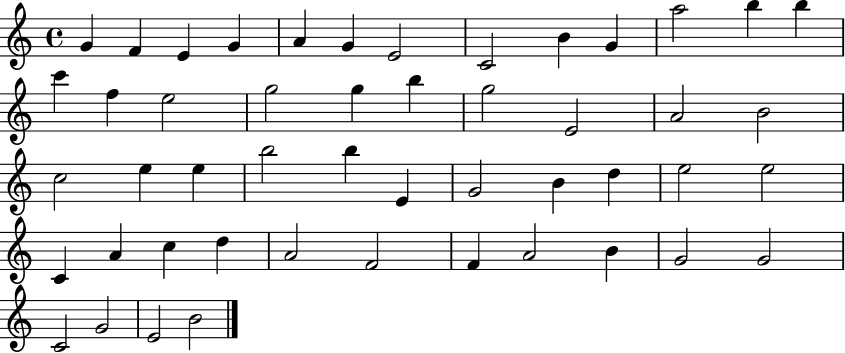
G4/q F4/q E4/q G4/q A4/q G4/q E4/h C4/h B4/q G4/q A5/h B5/q B5/q C6/q F5/q E5/h G5/h G5/q B5/q G5/h E4/h A4/h B4/h C5/h E5/q E5/q B5/h B5/q E4/q G4/h B4/q D5/q E5/h E5/h C4/q A4/q C5/q D5/q A4/h F4/h F4/q A4/h B4/q G4/h G4/h C4/h G4/h E4/h B4/h